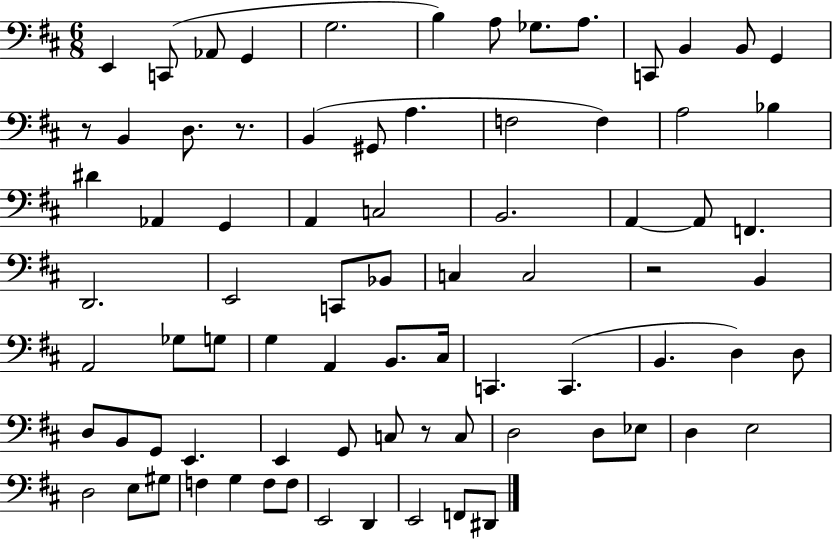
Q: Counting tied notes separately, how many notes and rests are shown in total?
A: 79